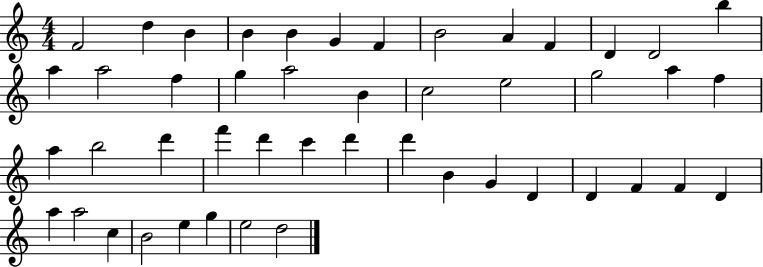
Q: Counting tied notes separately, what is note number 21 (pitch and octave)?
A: E5